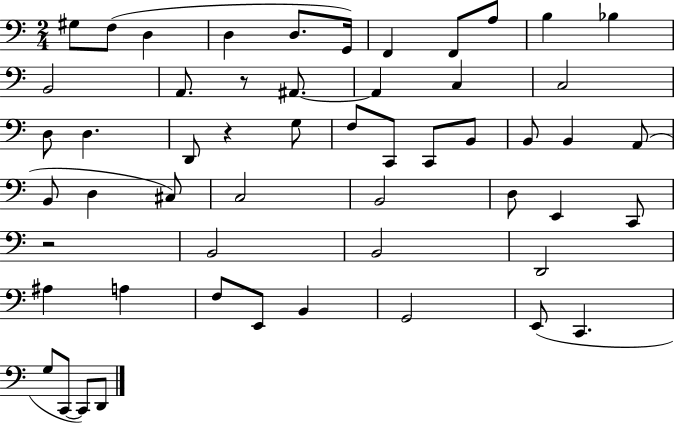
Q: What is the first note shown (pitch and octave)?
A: G#3